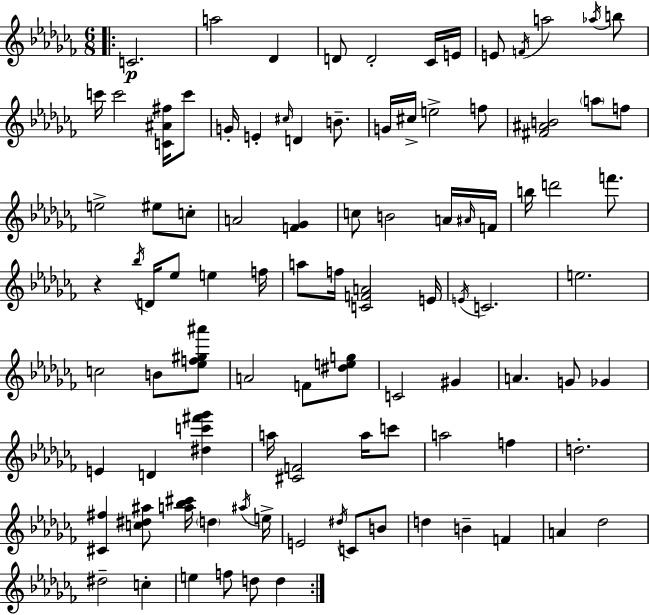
{
  \clef treble
  \numericTimeSignature
  \time 6/8
  \key aes \minor
  \repeat volta 2 { \bar ".|:" c'2.\p | a''2 des'4 | d'8 d'2-. ces'16 e'16 | e'8 \acciaccatura { f'16 } a''2 \acciaccatura { aes''16 } b''8 | \break c'''16 c'''2 <c' ais' fis''>16 c'''8 | g'16-. e'4-. \grace { cis''16 } d'4 b'8.-- | g'16 cis''16-> e''2-> f''8 | <fis' ais' b'>2 \parenthesize a''8 f''8 | \break e''2-> eis''8 c''8-. | a'2 <f' ges'>4 | c''8 b'2 a'16 \grace { ais'16 } f'16 | b''16 d'''2 f'''8. | \break r4 \acciaccatura { bes''16 } d'16 ees''8 e''4 f''16 | a''8 f''16 <c' f' a'>2 e'16 | \acciaccatura { e'16 } c'2. | e''2. | \break c''2 b'8 <ees'' f'' gis'' ais'''>8 | a'2 f'8 <dis'' e'' g''>8 | c'2 gis'4 | a'4. g'8 ges'4 | \break e'4 d'4 <dis'' c''' fis''' ges'''>4 | a''16 <cis' f'>2 a''16 c'''8 | a''2 f''4 | d''2.-. | \break <cis' fis''>4 <c'' dis'' ais''>8 <a'' bes'' cis'''>16 \parenthesize d''4 \acciaccatura { ais''16 } e''16-> | e'2 \acciaccatura { dis''16 } c'8 b'8 | d''4 b'4-- f'4 | a'4 des''2 | \break dis''2-- c''4-. | e''4 f''8 d''8 d''4 | }
}